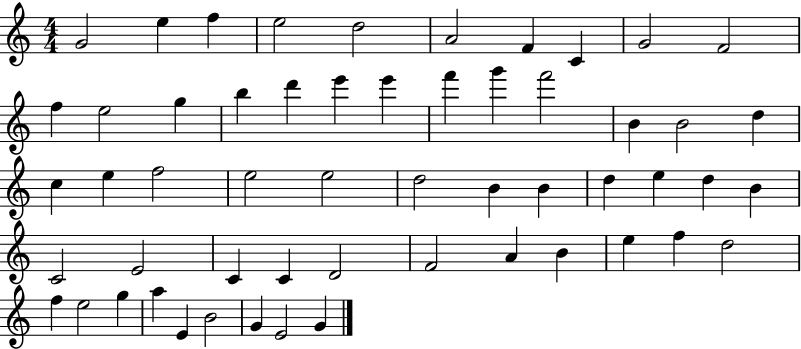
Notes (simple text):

G4/h E5/q F5/q E5/h D5/h A4/h F4/q C4/q G4/h F4/h F5/q E5/h G5/q B5/q D6/q E6/q E6/q F6/q G6/q F6/h B4/q B4/h D5/q C5/q E5/q F5/h E5/h E5/h D5/h B4/q B4/q D5/q E5/q D5/q B4/q C4/h E4/h C4/q C4/q D4/h F4/h A4/q B4/q E5/q F5/q D5/h F5/q E5/h G5/q A5/q E4/q B4/h G4/q E4/h G4/q